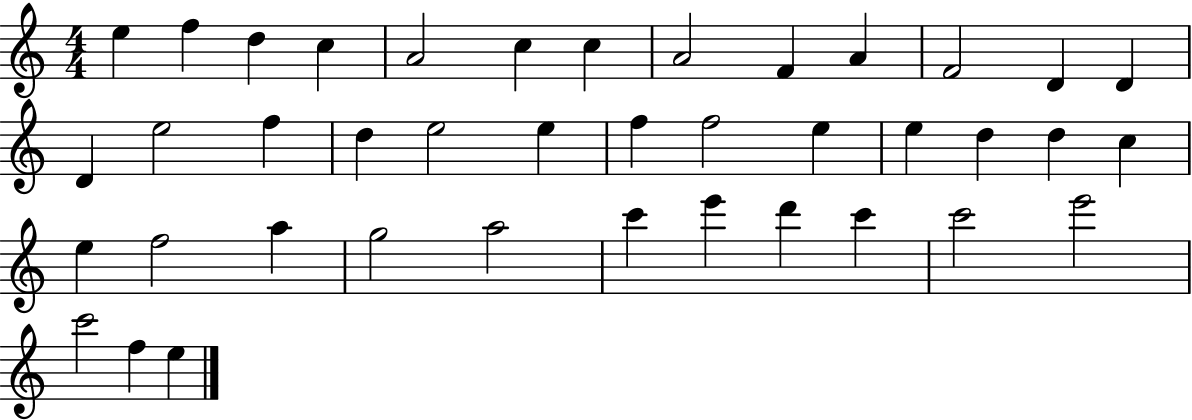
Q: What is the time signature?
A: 4/4